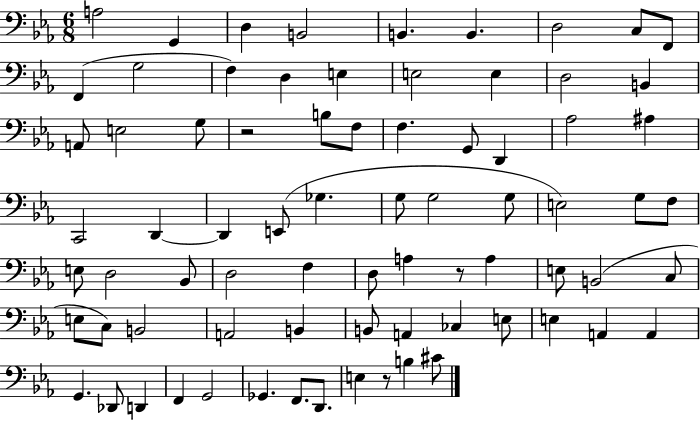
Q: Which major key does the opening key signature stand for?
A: Eb major